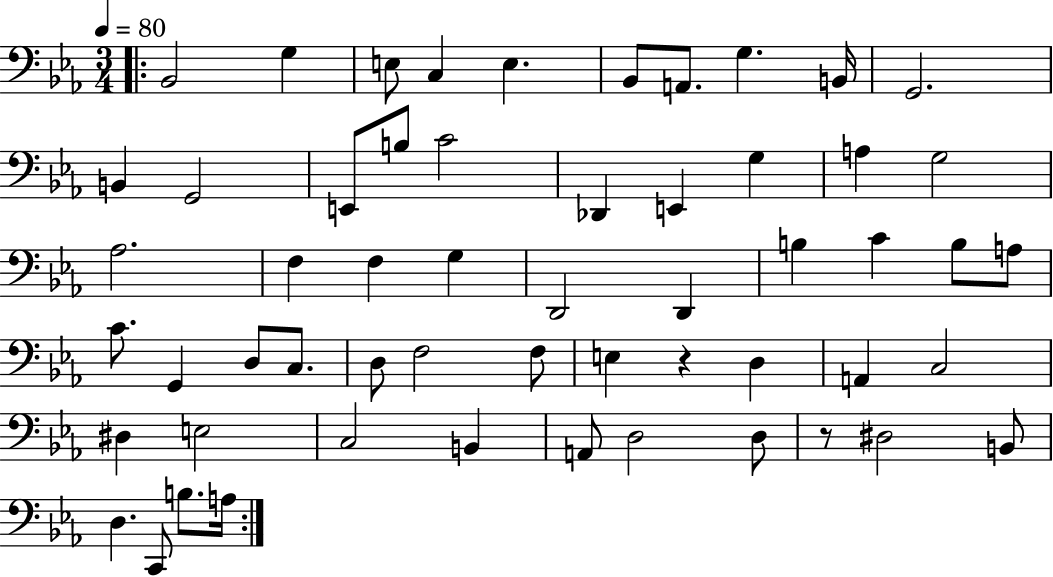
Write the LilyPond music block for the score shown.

{
  \clef bass
  \numericTimeSignature
  \time 3/4
  \key ees \major
  \tempo 4 = 80
  \repeat volta 2 { \bar ".|:" bes,2 g4 | e8 c4 e4. | bes,8 a,8. g4. b,16 | g,2. | \break b,4 g,2 | e,8 b8 c'2 | des,4 e,4 g4 | a4 g2 | \break aes2. | f4 f4 g4 | d,2 d,4 | b4 c'4 b8 a8 | \break c'8. g,4 d8 c8. | d8 f2 f8 | e4 r4 d4 | a,4 c2 | \break dis4 e2 | c2 b,4 | a,8 d2 d8 | r8 dis2 b,8 | \break d4. c,8 b8. a16 | }
}